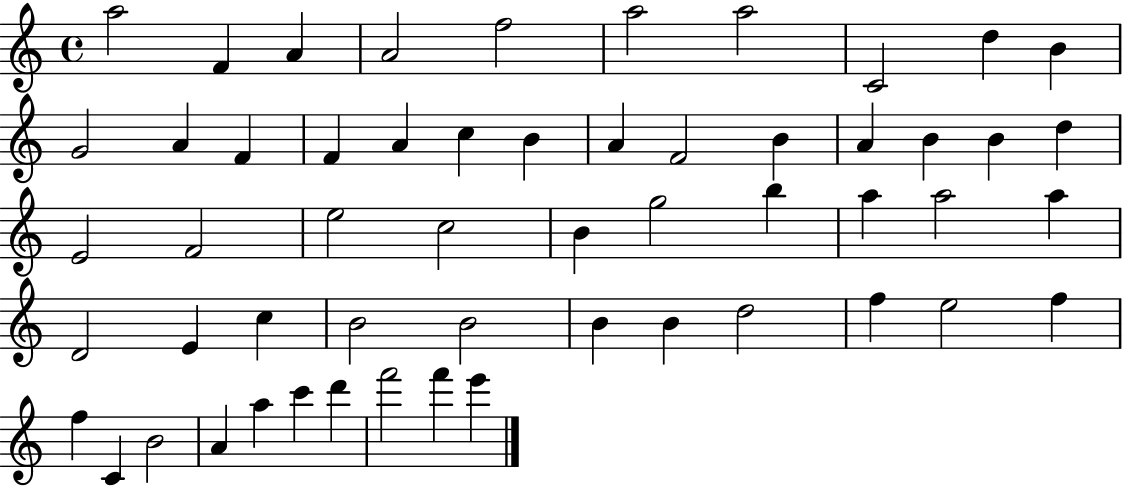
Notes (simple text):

A5/h F4/q A4/q A4/h F5/h A5/h A5/h C4/h D5/q B4/q G4/h A4/q F4/q F4/q A4/q C5/q B4/q A4/q F4/h B4/q A4/q B4/q B4/q D5/q E4/h F4/h E5/h C5/h B4/q G5/h B5/q A5/q A5/h A5/q D4/h E4/q C5/q B4/h B4/h B4/q B4/q D5/h F5/q E5/h F5/q F5/q C4/q B4/h A4/q A5/q C6/q D6/q F6/h F6/q E6/q